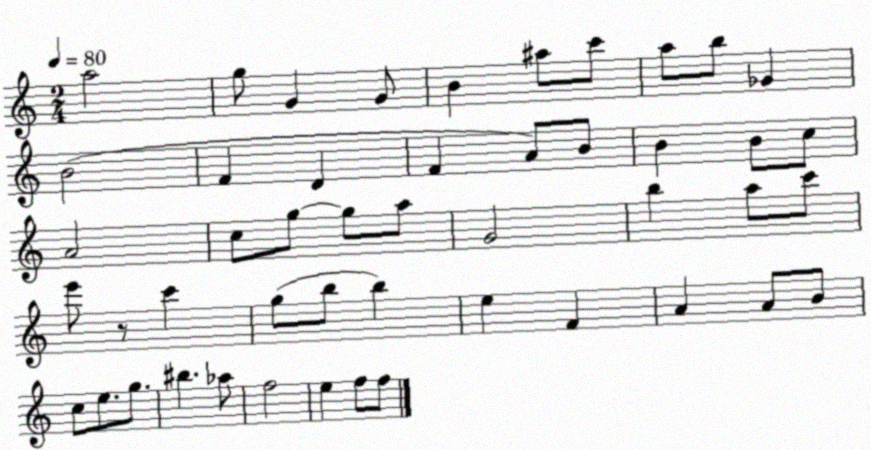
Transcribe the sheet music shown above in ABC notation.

X:1
T:
M:2/4
L:1/8
Q:1/4=80
K:C
a4 | g G2 G | B2 ^a c' | a b _G2 |
(B4 | F2 D2 | F2 A) B | B2 B c |
A4 | c g- g a | G4 | b2 a c' |
e' z c'2 | (g b b2) | e2 F2 | A2 A B |
c e3/2 g3/2 | ^b3 _a | f4 | e2 f f |]